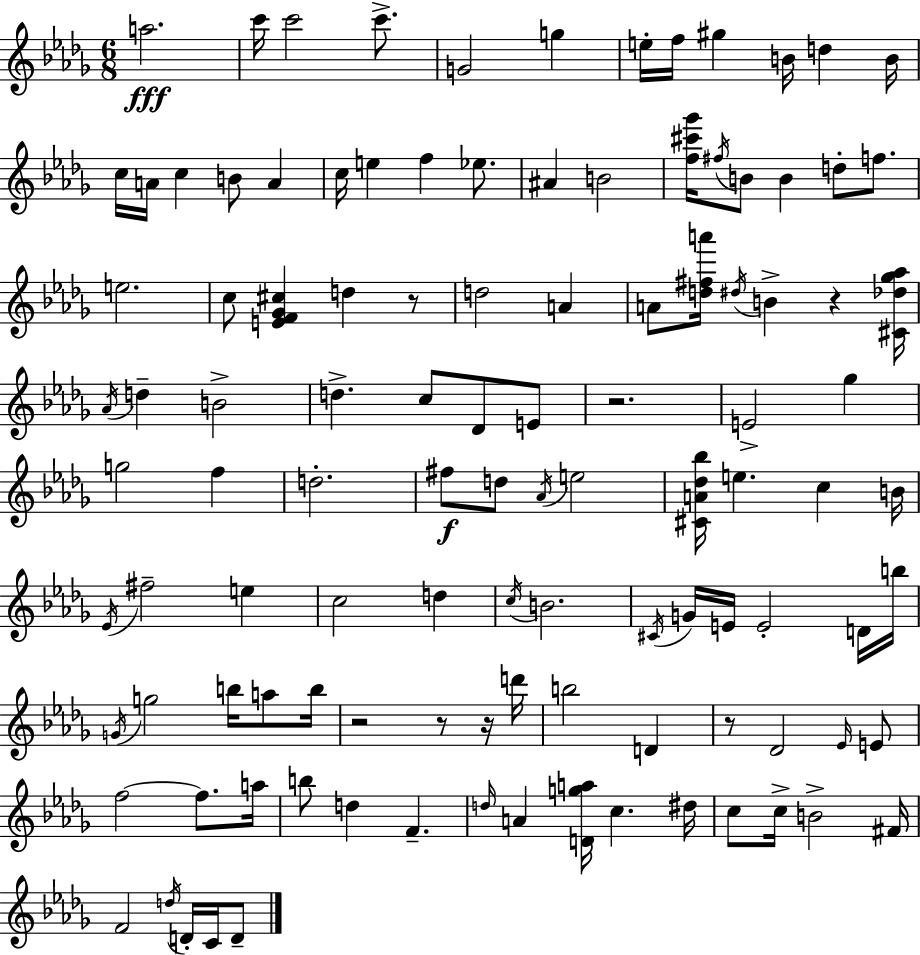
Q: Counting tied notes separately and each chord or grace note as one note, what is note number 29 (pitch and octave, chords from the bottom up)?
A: F5